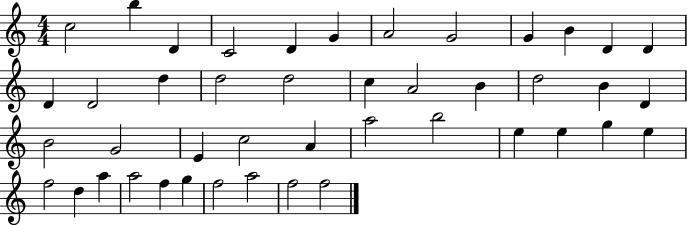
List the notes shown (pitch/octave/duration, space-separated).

C5/h B5/q D4/q C4/h D4/q G4/q A4/h G4/h G4/q B4/q D4/q D4/q D4/q D4/h D5/q D5/h D5/h C5/q A4/h B4/q D5/h B4/q D4/q B4/h G4/h E4/q C5/h A4/q A5/h B5/h E5/q E5/q G5/q E5/q F5/h D5/q A5/q A5/h F5/q G5/q F5/h A5/h F5/h F5/h